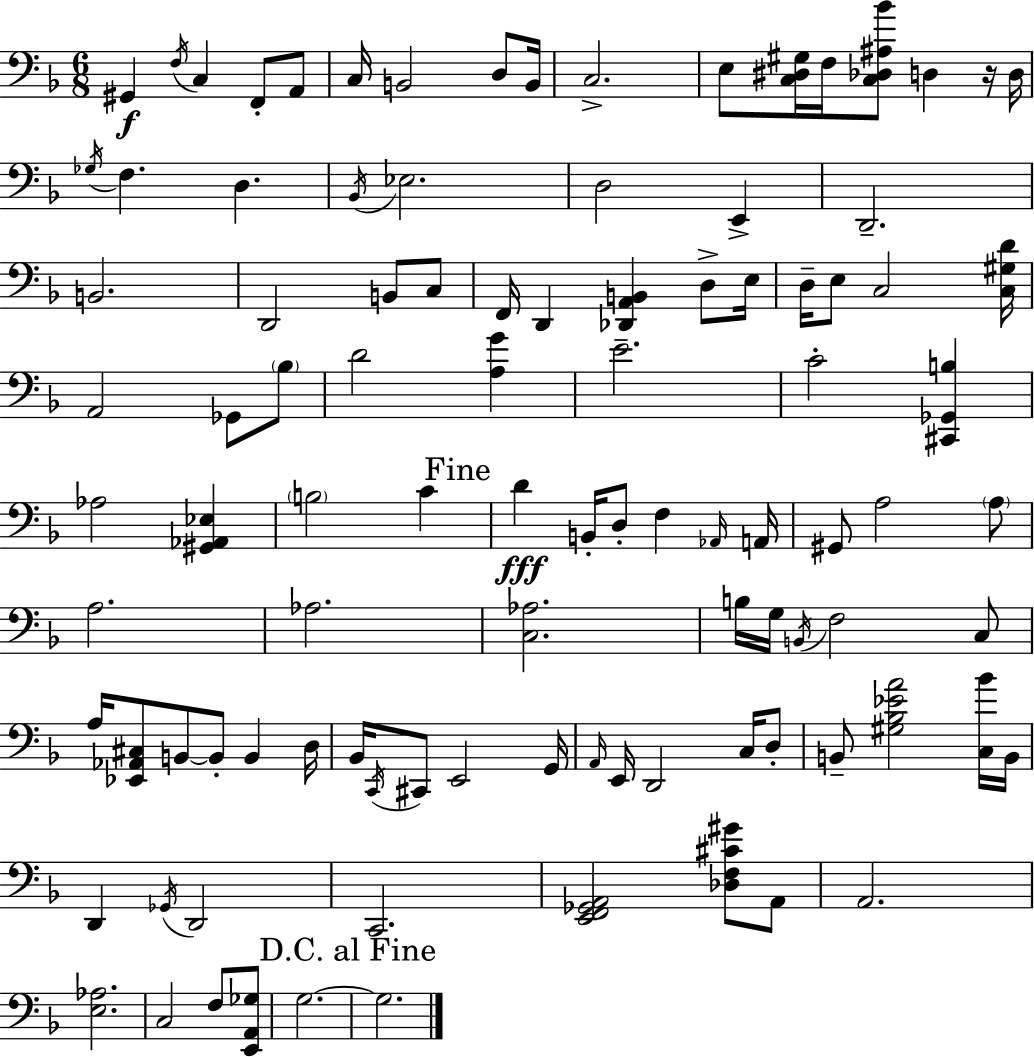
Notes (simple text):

G#2/q {F3/s} C3/q F2/e A2/e C3/s B2/h D3/e B2/s C3/h. E3/e [C3,D#3,G#3]/s F3/s [C3,Db3,A#3,Bb4]/e D3/q R/s D3/s {Gb3/s} F3/q. D3/q. {Bb2/s} Eb3/h. D3/h E2/q D2/h. B2/h. D2/h B2/e C3/e F2/s D2/q [Db2,A2,B2]/q D3/e E3/s D3/s E3/e C3/h [C3,G#3,D4]/s A2/h Gb2/e Bb3/e D4/h [A3,G4]/q E4/h. C4/h [C#2,Gb2,B3]/q Ab3/h [G#2,Ab2,Eb3]/q B3/h C4/q D4/q B2/s D3/e F3/q {Ab2/s} A2/s G#2/e A3/h A3/e A3/h. Ab3/h. [C3,Ab3]/h. B3/s G3/s {B2/s} F3/h C3/e A3/s [Eb2,Ab2,C#3]/e B2/e B2/e B2/q D3/s Bb2/s {C2/s} C#2/e E2/h G2/s {A2/s} E2/s D2/h C3/s D3/e B2/e [G#3,Bb3,Eb4,A4]/h [C3,Bb4]/s B2/s D2/q {Gb2/s} D2/h C2/h. [E2,F2,Gb2,A2]/h [Db3,F3,C#4,G#4]/e A2/e A2/h. [E3,Ab3]/h. C3/h F3/e [E2,A2,Gb3]/e G3/h. G3/h.